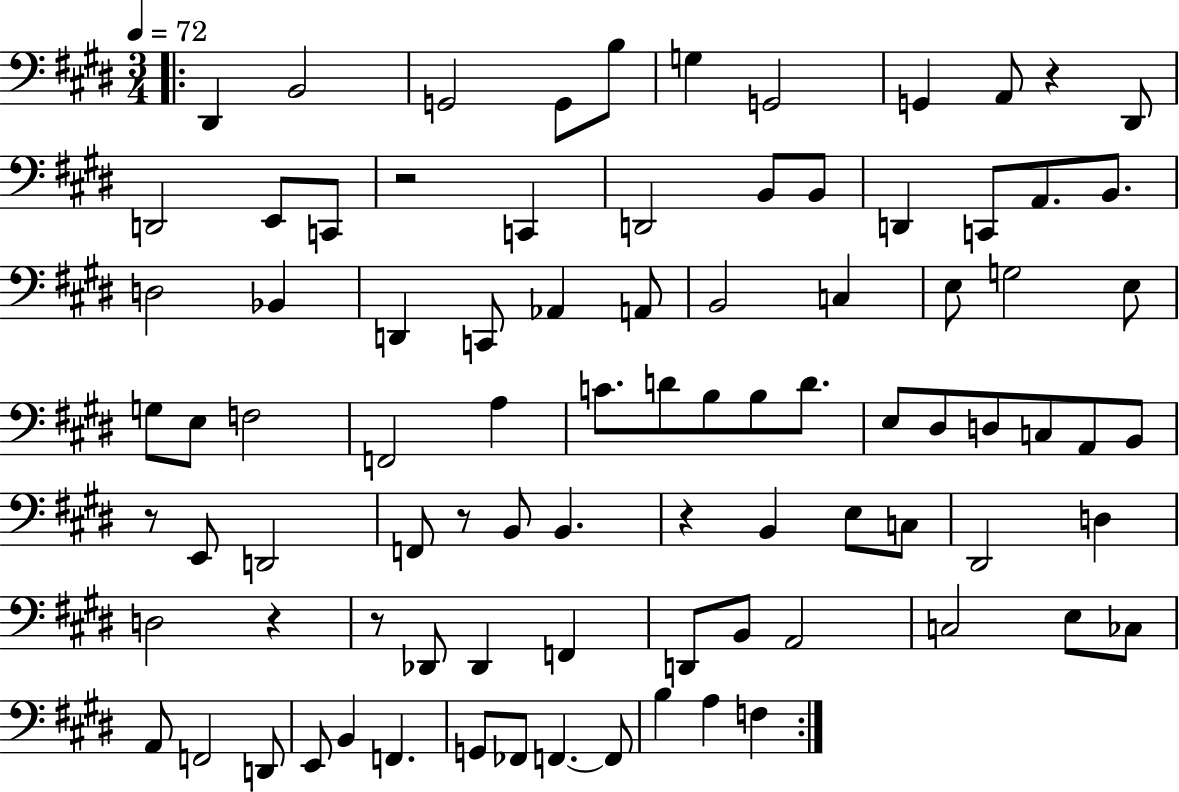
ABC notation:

X:1
T:
M:3/4
L:1/8
Q:1/4=72
K:E clef=bass
|: D,,2 B,,4 | =G,,4 =G,, B, | =G,2 =G,,4 | =G,,2 A,, z2 D,, |
=D,,4 E,, =C,, | z4 =C,,2 | =D,,4 B,, B,, | =D,,2 =C,, A,,3/2 B,,3/2 |
=D,4 _B,,2 | =D,,2 =C,, _A,,2 =A,, | B,,4 =C,2 | E, =G,4 E, |
=G, E, =F,4 | =F,,4 A,2 | =C3/2 =D B, B, =D3/2 | E, D, =D, =C, A,, B,, |
z E,, =D,,4 | =F,, z B,, B,,3 | z2 B,,2 E, =C, | D,,4 =D,2 |
=D,4 z2 | z _D,, _D,,2 =F,,2 | =D,, B,, A,,4 | =C,4 E, _C, |
A,, =F,,4 =D,, | E,, B,,2 =F,,3 | =G,, _F,, =F,,3- =F,, | B,2 A,2 =F,2 :|